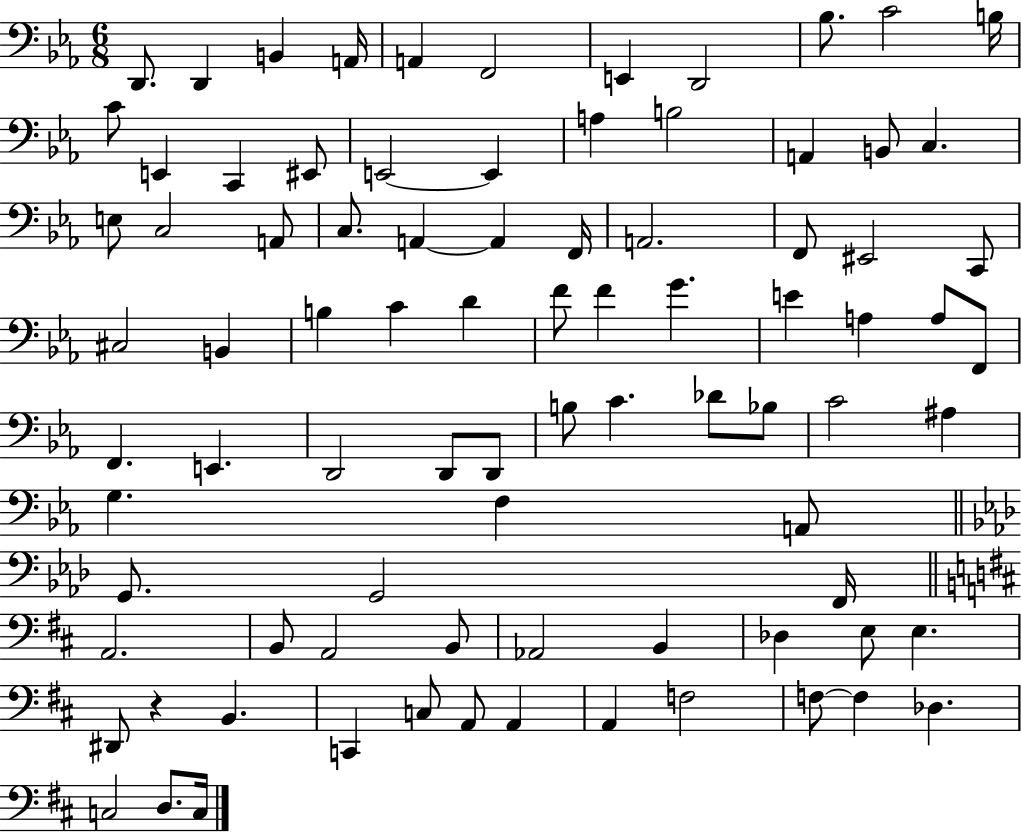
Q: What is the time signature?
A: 6/8